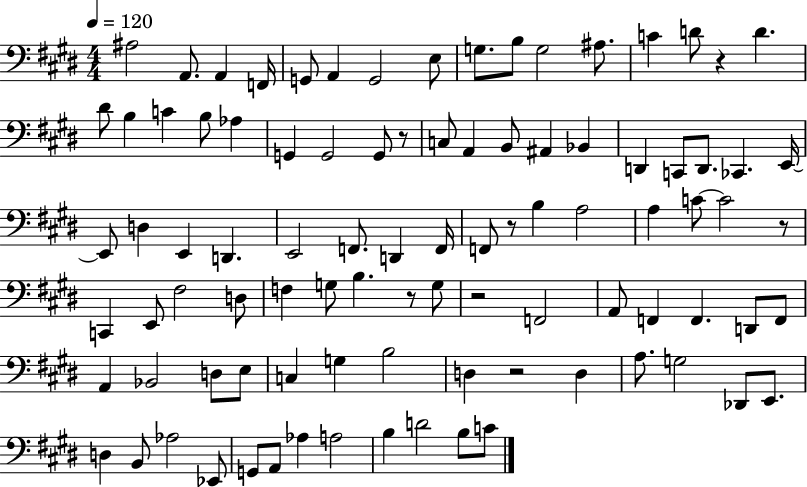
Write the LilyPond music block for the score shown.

{
  \clef bass
  \numericTimeSignature
  \time 4/4
  \key e \major
  \tempo 4 = 120
  ais2 a,8. a,4 f,16 | g,8 a,4 g,2 e8 | g8. b8 g2 ais8. | c'4 d'8 r4 d'4. | \break dis'8 b4 c'4 b8 aes4 | g,4 g,2 g,8 r8 | c8 a,4 b,8 ais,4 bes,4 | d,4 c,8 d,8. ces,4. e,16~ | \break e,8 d4 e,4 d,4. | e,2 f,8. d,4 f,16 | f,8 r8 b4 a2 | a4 c'8~ c'2 r8 | \break c,4 e,8 fis2 d8 | f4 g8 b4. r8 g8 | r2 f,2 | a,8 f,4 f,4. d,8 f,8 | \break a,4 bes,2 d8 e8 | c4 g4 b2 | d4 r2 d4 | a8. g2 des,8 e,8. | \break d4 b,8 aes2 ees,8 | g,8 a,8 aes4 a2 | b4 d'2 b8 c'8 | \bar "|."
}